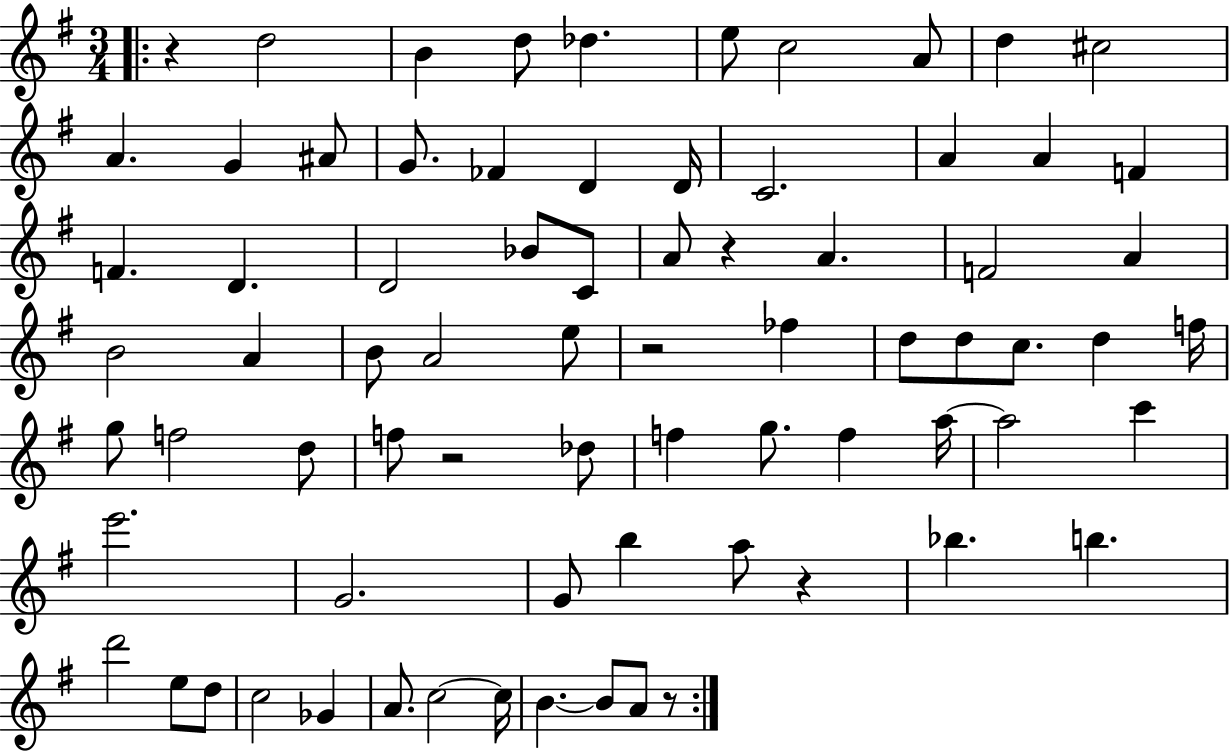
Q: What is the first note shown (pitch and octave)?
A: D5